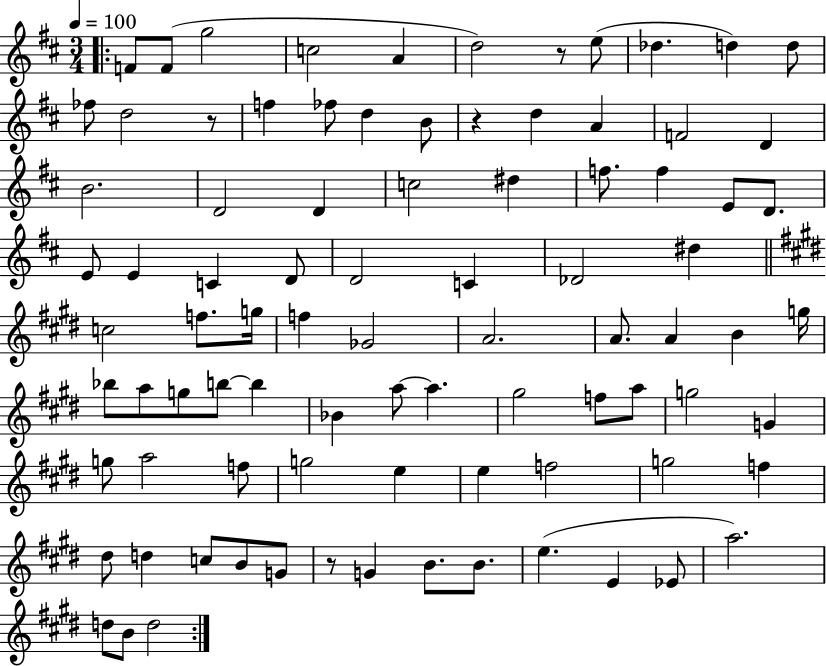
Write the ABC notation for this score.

X:1
T:
M:3/4
L:1/8
Q:1/4=100
K:D
|: =F (=F g4 | =c4 A2 | d4) z (e | _d3 =d2) =d |
_f d4 z | =f2 _f d2 B | z2 d2 A2 | =F4 D2 |
B6 | D4 D2 | =c4 ^d2 | =f3/2 =f2 E D3/2 |
E E2 =C2 D | D4 =C2 | _D4 ^d2 ||
K:E
=c4 =f3/2 =g/2 | =f2 _G4 | A6 | A3/2 A2 B2 =g/2 |
_b a =g =b- =b2 | _B2 a- a3 | g4 =f a | =g4 =G2 |
=g a4 =f | =g4 e2 | e2 =f4 | =g4 =f2 |
d =d2 =c B =G | z =G2 B3/2 B3/2 | (e3 E2 _E | a6) |
=d B =d4 :|